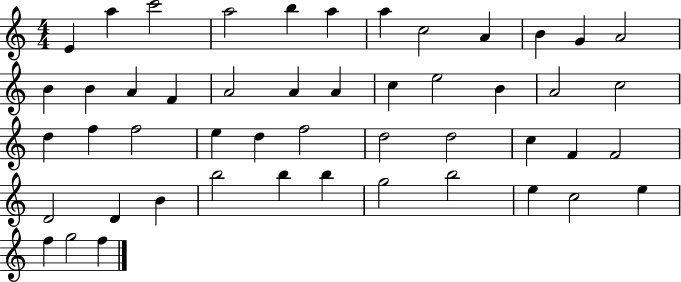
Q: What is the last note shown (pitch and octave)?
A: F5